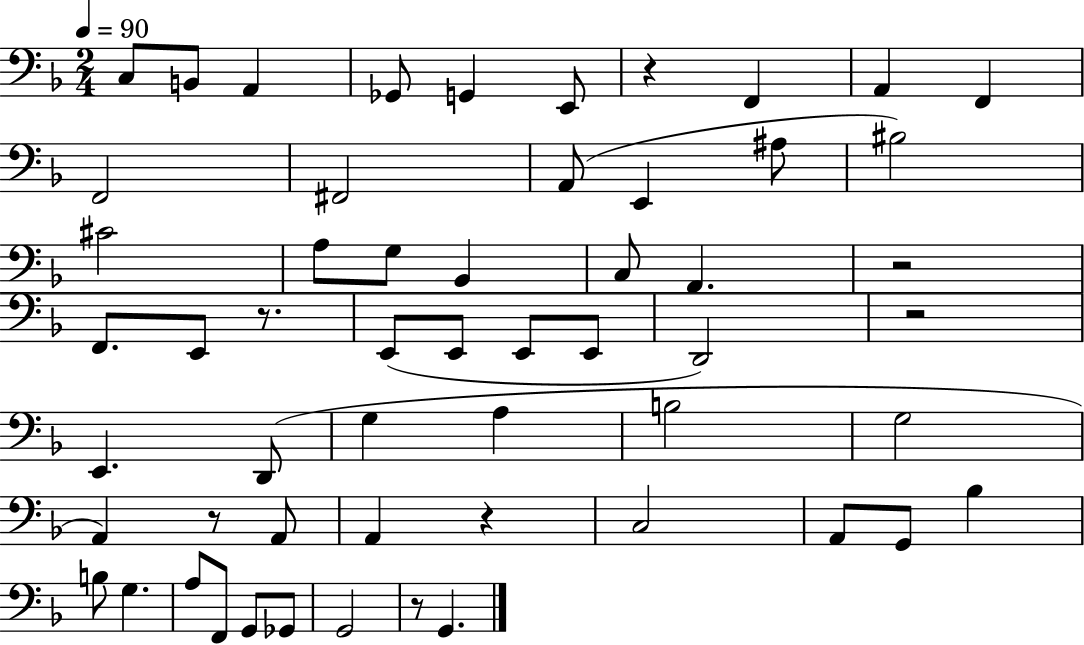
{
  \clef bass
  \numericTimeSignature
  \time 2/4
  \key f \major
  \tempo 4 = 90
  c8 b,8 a,4 | ges,8 g,4 e,8 | r4 f,4 | a,4 f,4 | \break f,2 | fis,2 | a,8( e,4 ais8 | bis2) | \break cis'2 | a8 g8 bes,4 | c8 a,4. | r2 | \break f,8. e,8 r8. | e,8( e,8 e,8 e,8 | d,2) | r2 | \break e,4. d,8( | g4 a4 | b2 | g2 | \break a,4) r8 a,8 | a,4 r4 | c2 | a,8 g,8 bes4 | \break b8 g4. | a8 f,8 g,8 ges,8 | g,2 | r8 g,4. | \break \bar "|."
}